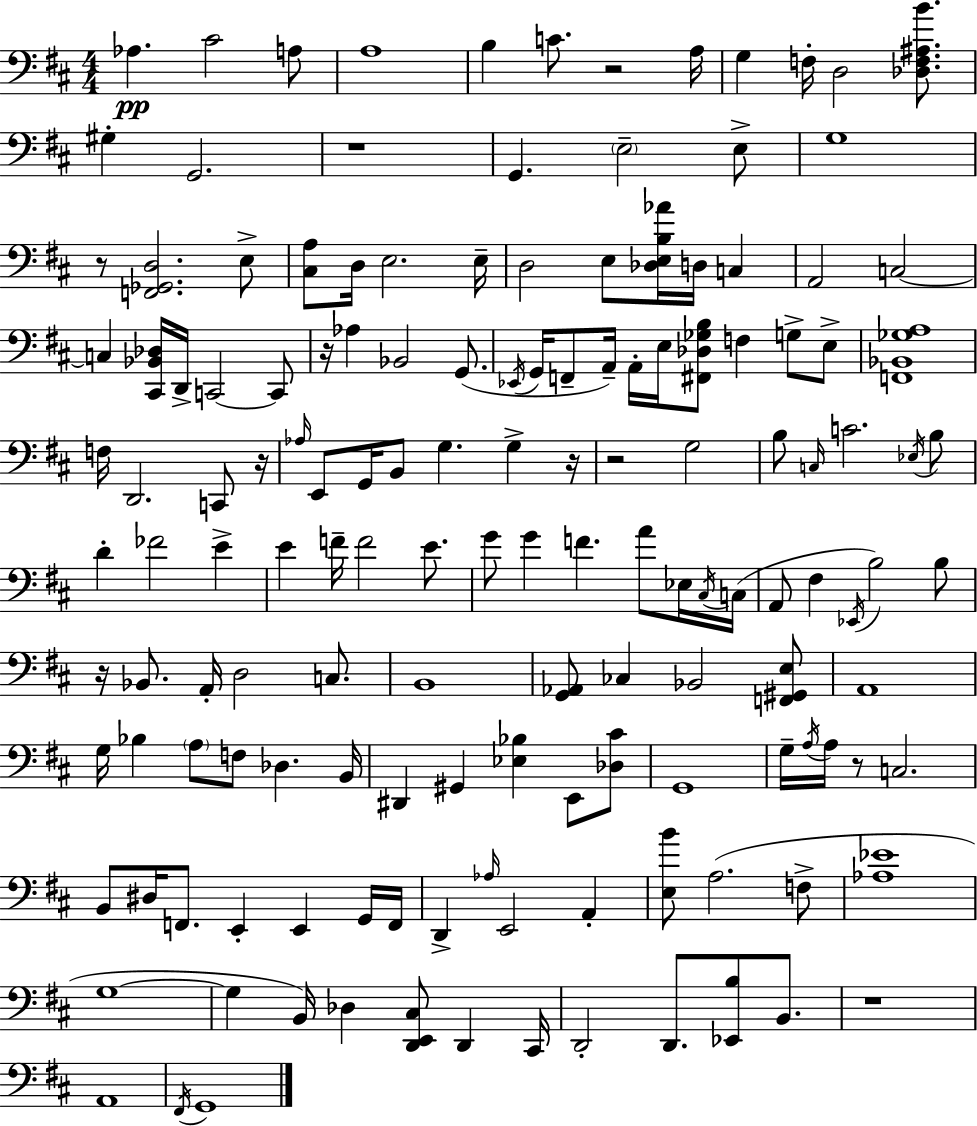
{
  \clef bass
  \numericTimeSignature
  \time 4/4
  \key d \major
  aes4.\pp cis'2 a8 | a1 | b4 c'8. r2 a16 | g4 f16-. d2 <des f ais b'>8. | \break gis4-. g,2. | r1 | g,4. \parenthesize e2-- e8-> | g1 | \break r8 <f, ges, d>2. e8-> | <cis a>8 d16 e2. e16-- | d2 e8 <des e b aes'>16 d16 c4 | a,2 c2~ | \break c4 <cis, bes, des>16 d,16-> c,2~ c,8 | r16 aes4 bes,2 g,8.( | \acciaccatura { ees,16 } g,16 f,8-- a,16--) a,16-. e16 <fis, des ges b>8 f4 g8-> e8-> | <f, bes, ges a>1 | \break f16 d,2. c,8 r16 | \grace { aes16 } e,8 g,16 b,8 g4. g4-> r16 | r2 g2 | b8 \grace { c16 } c'2. \acciaccatura { ees16 } b8 | \break d'4-. fes'2 e'4-> | e'4 f'16-- f'2 e'8. | g'8 g'4 f'4. a'8 ees16 \acciaccatura { cis16 } c16( | a,8 fis4 \acciaccatura { ees,16 } b2) b8 | \break r16 bes,8. a,16-. d2 c8. | b,1 | <g, aes,>8 ces4 bes,2 <f, gis, e>8 | a,1 | \break g16 bes4 \parenthesize a8 f8 des4. b,16 | dis,4 gis,4 <ees bes>4 e,8 <des cis'>8 | g,1 | g16-- \acciaccatura { a16 } a16 r8 c2. | \break b,8 dis16 f,8. e,4-. e,4 g,16 f,16 | d,4-> \grace { aes16 } e,2 a,4-. | <e b'>8 a2.( f8-> | <aes ees'>1 | \break g1~ | g4 b,16) des4 <d, e, cis>8 d,4 cis,16 | d,2-. d,8. <ees, b>8 b,8. | r1 | \break a,1 | \acciaccatura { fis,16 } g,1 | \bar "|."
}